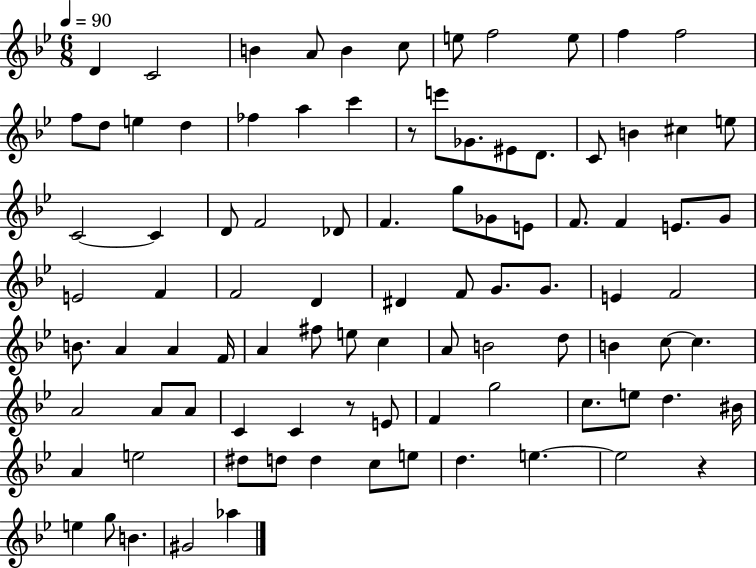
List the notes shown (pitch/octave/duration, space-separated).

D4/q C4/h B4/q A4/e B4/q C5/e E5/e F5/h E5/e F5/q F5/h F5/e D5/e E5/q D5/q Fb5/q A5/q C6/q R/e E6/e Gb4/e. E#4/e D4/e. C4/e B4/q C#5/q E5/e C4/h C4/q D4/e F4/h Db4/e F4/q. G5/e Gb4/e E4/e F4/e. F4/q E4/e. G4/e E4/h F4/q F4/h D4/q D#4/q F4/e G4/e. G4/e. E4/q F4/h B4/e. A4/q A4/q F4/s A4/q F#5/e E5/e C5/q A4/e B4/h D5/e B4/q C5/e C5/q. A4/h A4/e A4/e C4/q C4/q R/e E4/e F4/q G5/h C5/e. E5/e D5/q. B#4/s A4/q E5/h D#5/e D5/e D5/q C5/e E5/e D5/q. E5/q. E5/h R/q E5/q G5/e B4/q. G#4/h Ab5/q